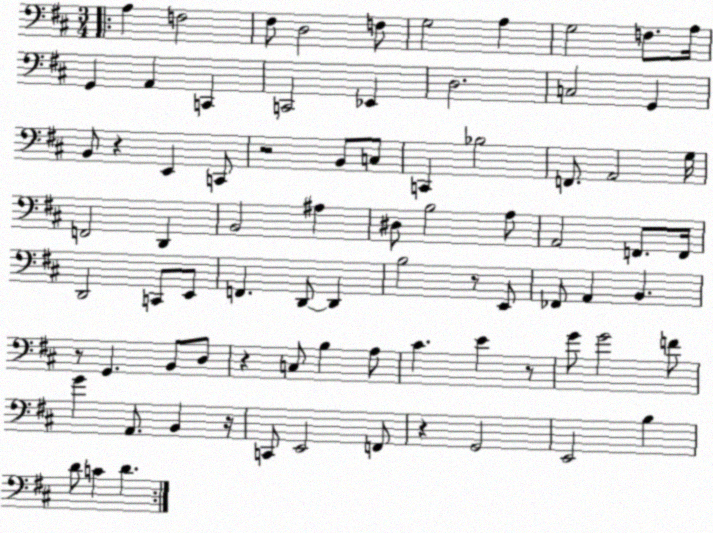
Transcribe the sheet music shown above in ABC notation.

X:1
T:
M:3/4
L:1/8
K:D clef=bass
|: A,2 =F,4 | F, D,4 =F, | G,4 A,2 | G,4 =F,3/2 A,/2 |
G,,2 A,,2 =C,,2 | =C,,4 _E,,2 | D,6 | =C,4 G,,2 |
B,, z2 E,,2 =C,, | z4 B,, =C, | =C,,2 _B,4 | =F,,3/2 A,,4 G,/2 |
=F,,4 D,,2 | B,,4 ^A,2 | ^D, B,4 A, | A,,4 =F,,3/2 =F,,/2 |
D,,4 =C,, E,, | =F,,3 D,,- D,,2 | B,4 z E,, | _F,, A,,2 B,,3 |
z G,,3 B,, D, | z2 =C, B,2 A, | C3 E2 z | G G4 =F |
G2 A,,3/2 B,,2 z/2 | =C,, E,,4 =F,, | z2 G,,4 | E,,4 B,2 |
D =C2 D3 :|